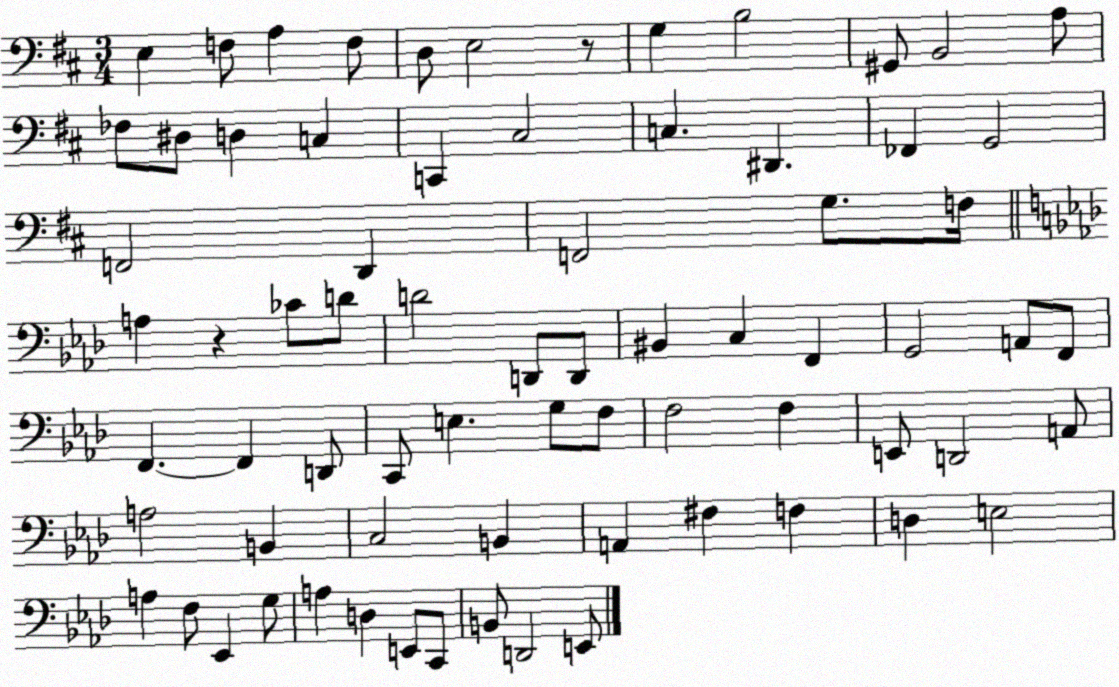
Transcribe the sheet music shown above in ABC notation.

X:1
T:
M:3/4
L:1/8
K:D clef=bass
E,2 =F, A,2 =F, | D, E,4 z | G,2 B,4 | ^G,, B,,4 A, |
_F, ^D, =D,2 =C,2 | =C,,2 ^C,4 | =C,3 ^D,,3 | _F,,2 G,,4 |
=F,,4 D,,2 | =F,,4 G,3/2 =F,/2 ||
K:Ab clef=bass
=A,2 z2 _C =D | =D4 =D,, =D,, | ^B,,2 C,2 F,,2 | G,,4 =A,, F,, |
F,,3- F,,2 =D,, | C,, =E,3 G, F, | F,4 F,2 | =E,, =D,,4 =A,, |
=A,4 =B,,2 | C,4 =B,,2 | =A,,2 ^F,2 =F,2 | =D,2 =E,4 |
=A,2 F, E,,2 G, | =A,2 =D,2 =E,, C,, | =B,, =D,,4 =E,, |]